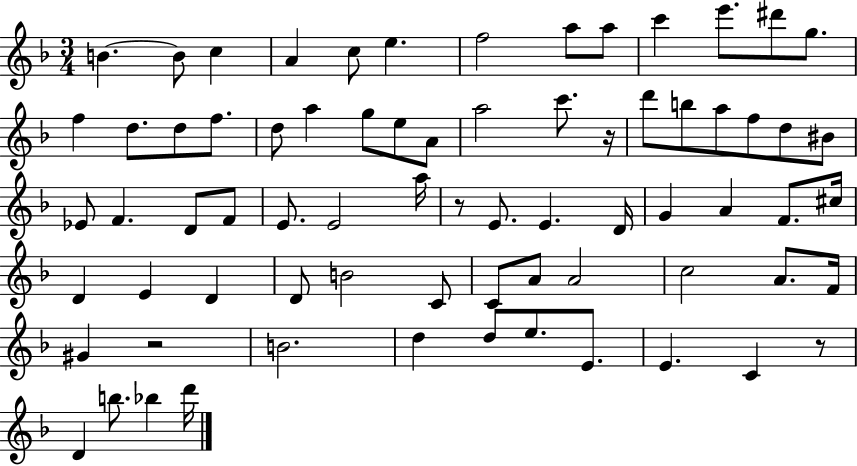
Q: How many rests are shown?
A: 4